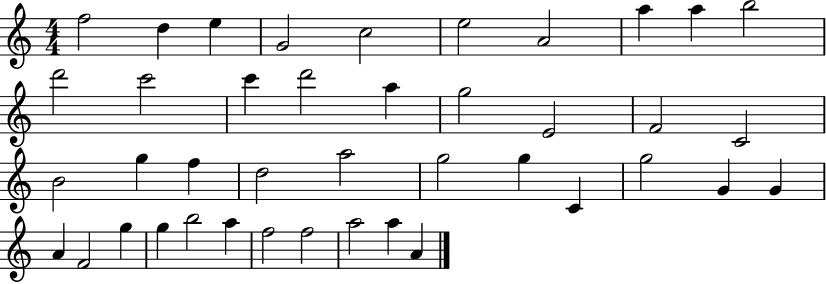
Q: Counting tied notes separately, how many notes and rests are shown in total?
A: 41